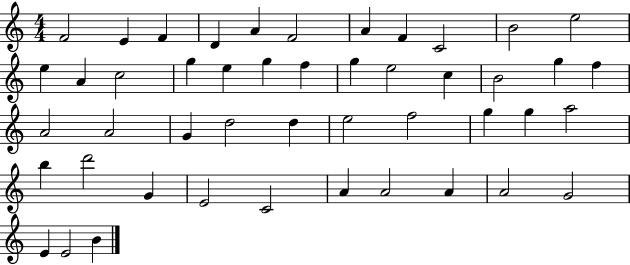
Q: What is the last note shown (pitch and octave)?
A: B4